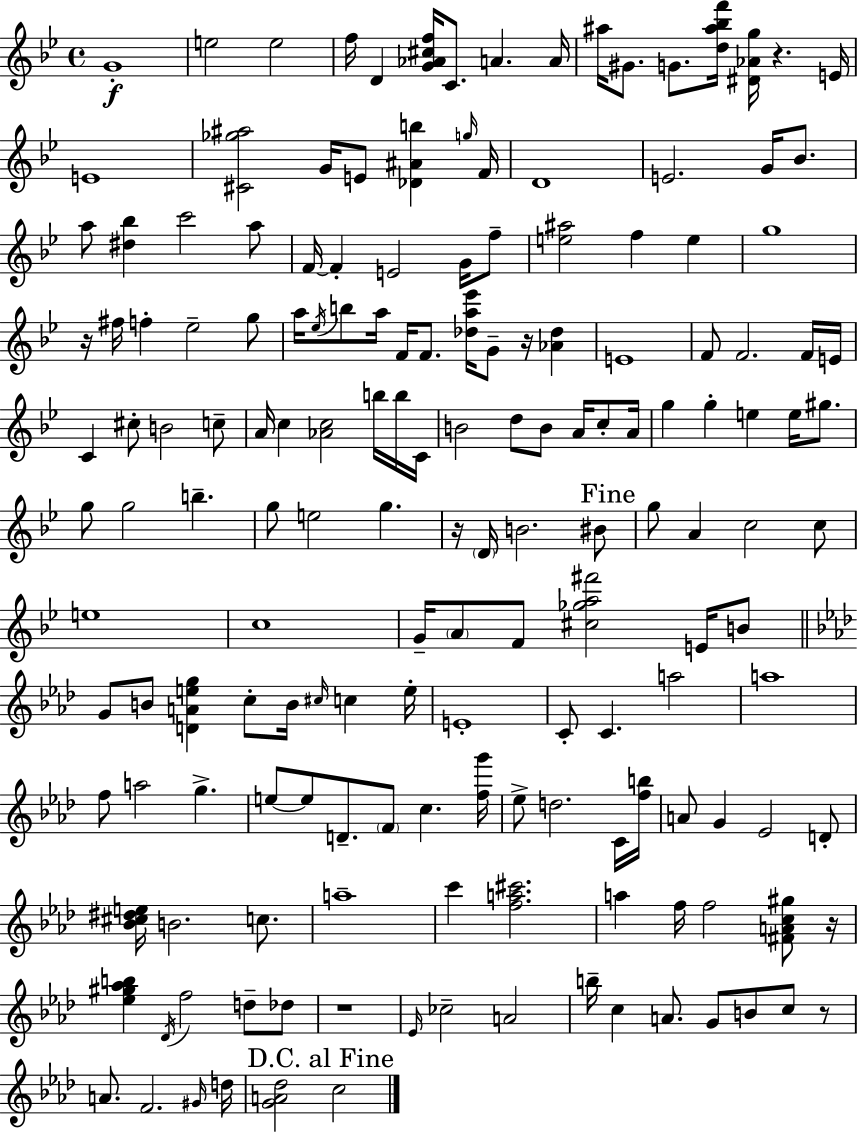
X:1
T:
M:C
L:1/8
K:Gm
!f!.G8 | =e4 =e4 | f/2 D2 [G_A^cf]/2 =C3/2 =A3 =A/2 | ^a/2 ^G3/2 =G3/2 [d^abf']/2 [^D_A=g]/2 z3 =E/2 |
=E8 | [^C_g^a]4 =G/2 =E [_D^A=b]2 {=g/2} F/2 | D8 | =E6 G/2 B3/2 |
a [^db]2 c'4 a | F/2- .F2 =E4 G/2 !tenuto!f | [=e^a]4 f2 =e2 | g8 |
z/2 ^f/2 .=f2 !tenuto!e4 g | a/2 {/e/2} =b a/2 F/2 F3/2 [_dae']/2 !tenuto!G z/2 [_A_d]2 | =E8 | F F6 F/2 =E/2 |
C2 .^c =B4 !tenuto!=c | A/2 c2 [_Ac]4 =b/2 =b/2 C/2 | =B4 d =B A/2 .c A/2 | g2 .g2 =e2 =e/2 ^g3/2 |
g g4 !tenuto!=b3 | g =e4 g3 | z/2 D/2 =B6 ^B "^Fine"| g A2 c4 c |
=e8 | c8 | !tenuto!G/2 A F [^c_ga^f']4 =E/2 =B ||
K:Ab
G =B [=D=A=eg]2 .c =B/2 {^c/2} =c2 .=e/2 | .=E8 | .C C3 =a4 | =a8 |
f =a4 !accent!g3 | =e- =e !tenuto!=D3/2 F c3 [fg']/2 | !accent!e =d6 C/2 [f=b]/2 | =A G2 E4 .=D |
[B^c^d=e]/2 =B6 =c3/2 | !tenuto!=a8 | c'2 [f=a^c']6 | =a2 f/2 f4 [^F=Ac^g] z/2 |
[e^ga=b]2 {/D/2} f4 !tenuto!=d _d | z8 | {E/2} !tenuto!_c4 =A4 | !tenuto!=b/2 c2 =A3/2 G =B c z |
=A3/2 F6 {^G/2} =d/2 | [G=Ad]4 c4 "^D.C. al Fine"|]